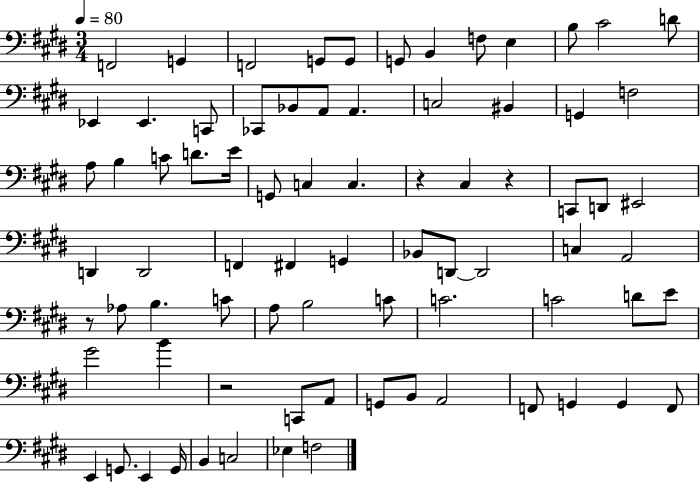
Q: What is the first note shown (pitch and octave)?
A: F2